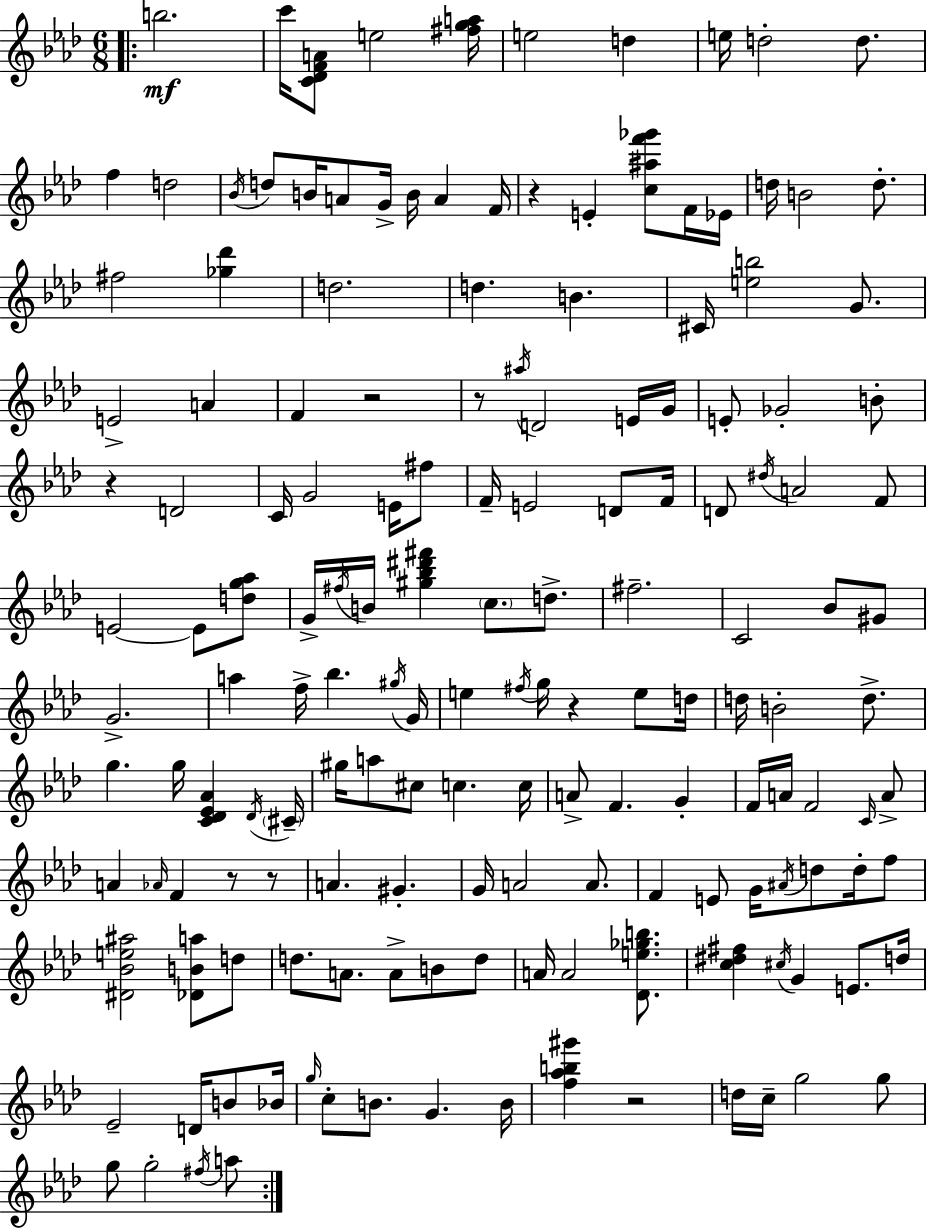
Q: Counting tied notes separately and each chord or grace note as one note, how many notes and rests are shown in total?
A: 160